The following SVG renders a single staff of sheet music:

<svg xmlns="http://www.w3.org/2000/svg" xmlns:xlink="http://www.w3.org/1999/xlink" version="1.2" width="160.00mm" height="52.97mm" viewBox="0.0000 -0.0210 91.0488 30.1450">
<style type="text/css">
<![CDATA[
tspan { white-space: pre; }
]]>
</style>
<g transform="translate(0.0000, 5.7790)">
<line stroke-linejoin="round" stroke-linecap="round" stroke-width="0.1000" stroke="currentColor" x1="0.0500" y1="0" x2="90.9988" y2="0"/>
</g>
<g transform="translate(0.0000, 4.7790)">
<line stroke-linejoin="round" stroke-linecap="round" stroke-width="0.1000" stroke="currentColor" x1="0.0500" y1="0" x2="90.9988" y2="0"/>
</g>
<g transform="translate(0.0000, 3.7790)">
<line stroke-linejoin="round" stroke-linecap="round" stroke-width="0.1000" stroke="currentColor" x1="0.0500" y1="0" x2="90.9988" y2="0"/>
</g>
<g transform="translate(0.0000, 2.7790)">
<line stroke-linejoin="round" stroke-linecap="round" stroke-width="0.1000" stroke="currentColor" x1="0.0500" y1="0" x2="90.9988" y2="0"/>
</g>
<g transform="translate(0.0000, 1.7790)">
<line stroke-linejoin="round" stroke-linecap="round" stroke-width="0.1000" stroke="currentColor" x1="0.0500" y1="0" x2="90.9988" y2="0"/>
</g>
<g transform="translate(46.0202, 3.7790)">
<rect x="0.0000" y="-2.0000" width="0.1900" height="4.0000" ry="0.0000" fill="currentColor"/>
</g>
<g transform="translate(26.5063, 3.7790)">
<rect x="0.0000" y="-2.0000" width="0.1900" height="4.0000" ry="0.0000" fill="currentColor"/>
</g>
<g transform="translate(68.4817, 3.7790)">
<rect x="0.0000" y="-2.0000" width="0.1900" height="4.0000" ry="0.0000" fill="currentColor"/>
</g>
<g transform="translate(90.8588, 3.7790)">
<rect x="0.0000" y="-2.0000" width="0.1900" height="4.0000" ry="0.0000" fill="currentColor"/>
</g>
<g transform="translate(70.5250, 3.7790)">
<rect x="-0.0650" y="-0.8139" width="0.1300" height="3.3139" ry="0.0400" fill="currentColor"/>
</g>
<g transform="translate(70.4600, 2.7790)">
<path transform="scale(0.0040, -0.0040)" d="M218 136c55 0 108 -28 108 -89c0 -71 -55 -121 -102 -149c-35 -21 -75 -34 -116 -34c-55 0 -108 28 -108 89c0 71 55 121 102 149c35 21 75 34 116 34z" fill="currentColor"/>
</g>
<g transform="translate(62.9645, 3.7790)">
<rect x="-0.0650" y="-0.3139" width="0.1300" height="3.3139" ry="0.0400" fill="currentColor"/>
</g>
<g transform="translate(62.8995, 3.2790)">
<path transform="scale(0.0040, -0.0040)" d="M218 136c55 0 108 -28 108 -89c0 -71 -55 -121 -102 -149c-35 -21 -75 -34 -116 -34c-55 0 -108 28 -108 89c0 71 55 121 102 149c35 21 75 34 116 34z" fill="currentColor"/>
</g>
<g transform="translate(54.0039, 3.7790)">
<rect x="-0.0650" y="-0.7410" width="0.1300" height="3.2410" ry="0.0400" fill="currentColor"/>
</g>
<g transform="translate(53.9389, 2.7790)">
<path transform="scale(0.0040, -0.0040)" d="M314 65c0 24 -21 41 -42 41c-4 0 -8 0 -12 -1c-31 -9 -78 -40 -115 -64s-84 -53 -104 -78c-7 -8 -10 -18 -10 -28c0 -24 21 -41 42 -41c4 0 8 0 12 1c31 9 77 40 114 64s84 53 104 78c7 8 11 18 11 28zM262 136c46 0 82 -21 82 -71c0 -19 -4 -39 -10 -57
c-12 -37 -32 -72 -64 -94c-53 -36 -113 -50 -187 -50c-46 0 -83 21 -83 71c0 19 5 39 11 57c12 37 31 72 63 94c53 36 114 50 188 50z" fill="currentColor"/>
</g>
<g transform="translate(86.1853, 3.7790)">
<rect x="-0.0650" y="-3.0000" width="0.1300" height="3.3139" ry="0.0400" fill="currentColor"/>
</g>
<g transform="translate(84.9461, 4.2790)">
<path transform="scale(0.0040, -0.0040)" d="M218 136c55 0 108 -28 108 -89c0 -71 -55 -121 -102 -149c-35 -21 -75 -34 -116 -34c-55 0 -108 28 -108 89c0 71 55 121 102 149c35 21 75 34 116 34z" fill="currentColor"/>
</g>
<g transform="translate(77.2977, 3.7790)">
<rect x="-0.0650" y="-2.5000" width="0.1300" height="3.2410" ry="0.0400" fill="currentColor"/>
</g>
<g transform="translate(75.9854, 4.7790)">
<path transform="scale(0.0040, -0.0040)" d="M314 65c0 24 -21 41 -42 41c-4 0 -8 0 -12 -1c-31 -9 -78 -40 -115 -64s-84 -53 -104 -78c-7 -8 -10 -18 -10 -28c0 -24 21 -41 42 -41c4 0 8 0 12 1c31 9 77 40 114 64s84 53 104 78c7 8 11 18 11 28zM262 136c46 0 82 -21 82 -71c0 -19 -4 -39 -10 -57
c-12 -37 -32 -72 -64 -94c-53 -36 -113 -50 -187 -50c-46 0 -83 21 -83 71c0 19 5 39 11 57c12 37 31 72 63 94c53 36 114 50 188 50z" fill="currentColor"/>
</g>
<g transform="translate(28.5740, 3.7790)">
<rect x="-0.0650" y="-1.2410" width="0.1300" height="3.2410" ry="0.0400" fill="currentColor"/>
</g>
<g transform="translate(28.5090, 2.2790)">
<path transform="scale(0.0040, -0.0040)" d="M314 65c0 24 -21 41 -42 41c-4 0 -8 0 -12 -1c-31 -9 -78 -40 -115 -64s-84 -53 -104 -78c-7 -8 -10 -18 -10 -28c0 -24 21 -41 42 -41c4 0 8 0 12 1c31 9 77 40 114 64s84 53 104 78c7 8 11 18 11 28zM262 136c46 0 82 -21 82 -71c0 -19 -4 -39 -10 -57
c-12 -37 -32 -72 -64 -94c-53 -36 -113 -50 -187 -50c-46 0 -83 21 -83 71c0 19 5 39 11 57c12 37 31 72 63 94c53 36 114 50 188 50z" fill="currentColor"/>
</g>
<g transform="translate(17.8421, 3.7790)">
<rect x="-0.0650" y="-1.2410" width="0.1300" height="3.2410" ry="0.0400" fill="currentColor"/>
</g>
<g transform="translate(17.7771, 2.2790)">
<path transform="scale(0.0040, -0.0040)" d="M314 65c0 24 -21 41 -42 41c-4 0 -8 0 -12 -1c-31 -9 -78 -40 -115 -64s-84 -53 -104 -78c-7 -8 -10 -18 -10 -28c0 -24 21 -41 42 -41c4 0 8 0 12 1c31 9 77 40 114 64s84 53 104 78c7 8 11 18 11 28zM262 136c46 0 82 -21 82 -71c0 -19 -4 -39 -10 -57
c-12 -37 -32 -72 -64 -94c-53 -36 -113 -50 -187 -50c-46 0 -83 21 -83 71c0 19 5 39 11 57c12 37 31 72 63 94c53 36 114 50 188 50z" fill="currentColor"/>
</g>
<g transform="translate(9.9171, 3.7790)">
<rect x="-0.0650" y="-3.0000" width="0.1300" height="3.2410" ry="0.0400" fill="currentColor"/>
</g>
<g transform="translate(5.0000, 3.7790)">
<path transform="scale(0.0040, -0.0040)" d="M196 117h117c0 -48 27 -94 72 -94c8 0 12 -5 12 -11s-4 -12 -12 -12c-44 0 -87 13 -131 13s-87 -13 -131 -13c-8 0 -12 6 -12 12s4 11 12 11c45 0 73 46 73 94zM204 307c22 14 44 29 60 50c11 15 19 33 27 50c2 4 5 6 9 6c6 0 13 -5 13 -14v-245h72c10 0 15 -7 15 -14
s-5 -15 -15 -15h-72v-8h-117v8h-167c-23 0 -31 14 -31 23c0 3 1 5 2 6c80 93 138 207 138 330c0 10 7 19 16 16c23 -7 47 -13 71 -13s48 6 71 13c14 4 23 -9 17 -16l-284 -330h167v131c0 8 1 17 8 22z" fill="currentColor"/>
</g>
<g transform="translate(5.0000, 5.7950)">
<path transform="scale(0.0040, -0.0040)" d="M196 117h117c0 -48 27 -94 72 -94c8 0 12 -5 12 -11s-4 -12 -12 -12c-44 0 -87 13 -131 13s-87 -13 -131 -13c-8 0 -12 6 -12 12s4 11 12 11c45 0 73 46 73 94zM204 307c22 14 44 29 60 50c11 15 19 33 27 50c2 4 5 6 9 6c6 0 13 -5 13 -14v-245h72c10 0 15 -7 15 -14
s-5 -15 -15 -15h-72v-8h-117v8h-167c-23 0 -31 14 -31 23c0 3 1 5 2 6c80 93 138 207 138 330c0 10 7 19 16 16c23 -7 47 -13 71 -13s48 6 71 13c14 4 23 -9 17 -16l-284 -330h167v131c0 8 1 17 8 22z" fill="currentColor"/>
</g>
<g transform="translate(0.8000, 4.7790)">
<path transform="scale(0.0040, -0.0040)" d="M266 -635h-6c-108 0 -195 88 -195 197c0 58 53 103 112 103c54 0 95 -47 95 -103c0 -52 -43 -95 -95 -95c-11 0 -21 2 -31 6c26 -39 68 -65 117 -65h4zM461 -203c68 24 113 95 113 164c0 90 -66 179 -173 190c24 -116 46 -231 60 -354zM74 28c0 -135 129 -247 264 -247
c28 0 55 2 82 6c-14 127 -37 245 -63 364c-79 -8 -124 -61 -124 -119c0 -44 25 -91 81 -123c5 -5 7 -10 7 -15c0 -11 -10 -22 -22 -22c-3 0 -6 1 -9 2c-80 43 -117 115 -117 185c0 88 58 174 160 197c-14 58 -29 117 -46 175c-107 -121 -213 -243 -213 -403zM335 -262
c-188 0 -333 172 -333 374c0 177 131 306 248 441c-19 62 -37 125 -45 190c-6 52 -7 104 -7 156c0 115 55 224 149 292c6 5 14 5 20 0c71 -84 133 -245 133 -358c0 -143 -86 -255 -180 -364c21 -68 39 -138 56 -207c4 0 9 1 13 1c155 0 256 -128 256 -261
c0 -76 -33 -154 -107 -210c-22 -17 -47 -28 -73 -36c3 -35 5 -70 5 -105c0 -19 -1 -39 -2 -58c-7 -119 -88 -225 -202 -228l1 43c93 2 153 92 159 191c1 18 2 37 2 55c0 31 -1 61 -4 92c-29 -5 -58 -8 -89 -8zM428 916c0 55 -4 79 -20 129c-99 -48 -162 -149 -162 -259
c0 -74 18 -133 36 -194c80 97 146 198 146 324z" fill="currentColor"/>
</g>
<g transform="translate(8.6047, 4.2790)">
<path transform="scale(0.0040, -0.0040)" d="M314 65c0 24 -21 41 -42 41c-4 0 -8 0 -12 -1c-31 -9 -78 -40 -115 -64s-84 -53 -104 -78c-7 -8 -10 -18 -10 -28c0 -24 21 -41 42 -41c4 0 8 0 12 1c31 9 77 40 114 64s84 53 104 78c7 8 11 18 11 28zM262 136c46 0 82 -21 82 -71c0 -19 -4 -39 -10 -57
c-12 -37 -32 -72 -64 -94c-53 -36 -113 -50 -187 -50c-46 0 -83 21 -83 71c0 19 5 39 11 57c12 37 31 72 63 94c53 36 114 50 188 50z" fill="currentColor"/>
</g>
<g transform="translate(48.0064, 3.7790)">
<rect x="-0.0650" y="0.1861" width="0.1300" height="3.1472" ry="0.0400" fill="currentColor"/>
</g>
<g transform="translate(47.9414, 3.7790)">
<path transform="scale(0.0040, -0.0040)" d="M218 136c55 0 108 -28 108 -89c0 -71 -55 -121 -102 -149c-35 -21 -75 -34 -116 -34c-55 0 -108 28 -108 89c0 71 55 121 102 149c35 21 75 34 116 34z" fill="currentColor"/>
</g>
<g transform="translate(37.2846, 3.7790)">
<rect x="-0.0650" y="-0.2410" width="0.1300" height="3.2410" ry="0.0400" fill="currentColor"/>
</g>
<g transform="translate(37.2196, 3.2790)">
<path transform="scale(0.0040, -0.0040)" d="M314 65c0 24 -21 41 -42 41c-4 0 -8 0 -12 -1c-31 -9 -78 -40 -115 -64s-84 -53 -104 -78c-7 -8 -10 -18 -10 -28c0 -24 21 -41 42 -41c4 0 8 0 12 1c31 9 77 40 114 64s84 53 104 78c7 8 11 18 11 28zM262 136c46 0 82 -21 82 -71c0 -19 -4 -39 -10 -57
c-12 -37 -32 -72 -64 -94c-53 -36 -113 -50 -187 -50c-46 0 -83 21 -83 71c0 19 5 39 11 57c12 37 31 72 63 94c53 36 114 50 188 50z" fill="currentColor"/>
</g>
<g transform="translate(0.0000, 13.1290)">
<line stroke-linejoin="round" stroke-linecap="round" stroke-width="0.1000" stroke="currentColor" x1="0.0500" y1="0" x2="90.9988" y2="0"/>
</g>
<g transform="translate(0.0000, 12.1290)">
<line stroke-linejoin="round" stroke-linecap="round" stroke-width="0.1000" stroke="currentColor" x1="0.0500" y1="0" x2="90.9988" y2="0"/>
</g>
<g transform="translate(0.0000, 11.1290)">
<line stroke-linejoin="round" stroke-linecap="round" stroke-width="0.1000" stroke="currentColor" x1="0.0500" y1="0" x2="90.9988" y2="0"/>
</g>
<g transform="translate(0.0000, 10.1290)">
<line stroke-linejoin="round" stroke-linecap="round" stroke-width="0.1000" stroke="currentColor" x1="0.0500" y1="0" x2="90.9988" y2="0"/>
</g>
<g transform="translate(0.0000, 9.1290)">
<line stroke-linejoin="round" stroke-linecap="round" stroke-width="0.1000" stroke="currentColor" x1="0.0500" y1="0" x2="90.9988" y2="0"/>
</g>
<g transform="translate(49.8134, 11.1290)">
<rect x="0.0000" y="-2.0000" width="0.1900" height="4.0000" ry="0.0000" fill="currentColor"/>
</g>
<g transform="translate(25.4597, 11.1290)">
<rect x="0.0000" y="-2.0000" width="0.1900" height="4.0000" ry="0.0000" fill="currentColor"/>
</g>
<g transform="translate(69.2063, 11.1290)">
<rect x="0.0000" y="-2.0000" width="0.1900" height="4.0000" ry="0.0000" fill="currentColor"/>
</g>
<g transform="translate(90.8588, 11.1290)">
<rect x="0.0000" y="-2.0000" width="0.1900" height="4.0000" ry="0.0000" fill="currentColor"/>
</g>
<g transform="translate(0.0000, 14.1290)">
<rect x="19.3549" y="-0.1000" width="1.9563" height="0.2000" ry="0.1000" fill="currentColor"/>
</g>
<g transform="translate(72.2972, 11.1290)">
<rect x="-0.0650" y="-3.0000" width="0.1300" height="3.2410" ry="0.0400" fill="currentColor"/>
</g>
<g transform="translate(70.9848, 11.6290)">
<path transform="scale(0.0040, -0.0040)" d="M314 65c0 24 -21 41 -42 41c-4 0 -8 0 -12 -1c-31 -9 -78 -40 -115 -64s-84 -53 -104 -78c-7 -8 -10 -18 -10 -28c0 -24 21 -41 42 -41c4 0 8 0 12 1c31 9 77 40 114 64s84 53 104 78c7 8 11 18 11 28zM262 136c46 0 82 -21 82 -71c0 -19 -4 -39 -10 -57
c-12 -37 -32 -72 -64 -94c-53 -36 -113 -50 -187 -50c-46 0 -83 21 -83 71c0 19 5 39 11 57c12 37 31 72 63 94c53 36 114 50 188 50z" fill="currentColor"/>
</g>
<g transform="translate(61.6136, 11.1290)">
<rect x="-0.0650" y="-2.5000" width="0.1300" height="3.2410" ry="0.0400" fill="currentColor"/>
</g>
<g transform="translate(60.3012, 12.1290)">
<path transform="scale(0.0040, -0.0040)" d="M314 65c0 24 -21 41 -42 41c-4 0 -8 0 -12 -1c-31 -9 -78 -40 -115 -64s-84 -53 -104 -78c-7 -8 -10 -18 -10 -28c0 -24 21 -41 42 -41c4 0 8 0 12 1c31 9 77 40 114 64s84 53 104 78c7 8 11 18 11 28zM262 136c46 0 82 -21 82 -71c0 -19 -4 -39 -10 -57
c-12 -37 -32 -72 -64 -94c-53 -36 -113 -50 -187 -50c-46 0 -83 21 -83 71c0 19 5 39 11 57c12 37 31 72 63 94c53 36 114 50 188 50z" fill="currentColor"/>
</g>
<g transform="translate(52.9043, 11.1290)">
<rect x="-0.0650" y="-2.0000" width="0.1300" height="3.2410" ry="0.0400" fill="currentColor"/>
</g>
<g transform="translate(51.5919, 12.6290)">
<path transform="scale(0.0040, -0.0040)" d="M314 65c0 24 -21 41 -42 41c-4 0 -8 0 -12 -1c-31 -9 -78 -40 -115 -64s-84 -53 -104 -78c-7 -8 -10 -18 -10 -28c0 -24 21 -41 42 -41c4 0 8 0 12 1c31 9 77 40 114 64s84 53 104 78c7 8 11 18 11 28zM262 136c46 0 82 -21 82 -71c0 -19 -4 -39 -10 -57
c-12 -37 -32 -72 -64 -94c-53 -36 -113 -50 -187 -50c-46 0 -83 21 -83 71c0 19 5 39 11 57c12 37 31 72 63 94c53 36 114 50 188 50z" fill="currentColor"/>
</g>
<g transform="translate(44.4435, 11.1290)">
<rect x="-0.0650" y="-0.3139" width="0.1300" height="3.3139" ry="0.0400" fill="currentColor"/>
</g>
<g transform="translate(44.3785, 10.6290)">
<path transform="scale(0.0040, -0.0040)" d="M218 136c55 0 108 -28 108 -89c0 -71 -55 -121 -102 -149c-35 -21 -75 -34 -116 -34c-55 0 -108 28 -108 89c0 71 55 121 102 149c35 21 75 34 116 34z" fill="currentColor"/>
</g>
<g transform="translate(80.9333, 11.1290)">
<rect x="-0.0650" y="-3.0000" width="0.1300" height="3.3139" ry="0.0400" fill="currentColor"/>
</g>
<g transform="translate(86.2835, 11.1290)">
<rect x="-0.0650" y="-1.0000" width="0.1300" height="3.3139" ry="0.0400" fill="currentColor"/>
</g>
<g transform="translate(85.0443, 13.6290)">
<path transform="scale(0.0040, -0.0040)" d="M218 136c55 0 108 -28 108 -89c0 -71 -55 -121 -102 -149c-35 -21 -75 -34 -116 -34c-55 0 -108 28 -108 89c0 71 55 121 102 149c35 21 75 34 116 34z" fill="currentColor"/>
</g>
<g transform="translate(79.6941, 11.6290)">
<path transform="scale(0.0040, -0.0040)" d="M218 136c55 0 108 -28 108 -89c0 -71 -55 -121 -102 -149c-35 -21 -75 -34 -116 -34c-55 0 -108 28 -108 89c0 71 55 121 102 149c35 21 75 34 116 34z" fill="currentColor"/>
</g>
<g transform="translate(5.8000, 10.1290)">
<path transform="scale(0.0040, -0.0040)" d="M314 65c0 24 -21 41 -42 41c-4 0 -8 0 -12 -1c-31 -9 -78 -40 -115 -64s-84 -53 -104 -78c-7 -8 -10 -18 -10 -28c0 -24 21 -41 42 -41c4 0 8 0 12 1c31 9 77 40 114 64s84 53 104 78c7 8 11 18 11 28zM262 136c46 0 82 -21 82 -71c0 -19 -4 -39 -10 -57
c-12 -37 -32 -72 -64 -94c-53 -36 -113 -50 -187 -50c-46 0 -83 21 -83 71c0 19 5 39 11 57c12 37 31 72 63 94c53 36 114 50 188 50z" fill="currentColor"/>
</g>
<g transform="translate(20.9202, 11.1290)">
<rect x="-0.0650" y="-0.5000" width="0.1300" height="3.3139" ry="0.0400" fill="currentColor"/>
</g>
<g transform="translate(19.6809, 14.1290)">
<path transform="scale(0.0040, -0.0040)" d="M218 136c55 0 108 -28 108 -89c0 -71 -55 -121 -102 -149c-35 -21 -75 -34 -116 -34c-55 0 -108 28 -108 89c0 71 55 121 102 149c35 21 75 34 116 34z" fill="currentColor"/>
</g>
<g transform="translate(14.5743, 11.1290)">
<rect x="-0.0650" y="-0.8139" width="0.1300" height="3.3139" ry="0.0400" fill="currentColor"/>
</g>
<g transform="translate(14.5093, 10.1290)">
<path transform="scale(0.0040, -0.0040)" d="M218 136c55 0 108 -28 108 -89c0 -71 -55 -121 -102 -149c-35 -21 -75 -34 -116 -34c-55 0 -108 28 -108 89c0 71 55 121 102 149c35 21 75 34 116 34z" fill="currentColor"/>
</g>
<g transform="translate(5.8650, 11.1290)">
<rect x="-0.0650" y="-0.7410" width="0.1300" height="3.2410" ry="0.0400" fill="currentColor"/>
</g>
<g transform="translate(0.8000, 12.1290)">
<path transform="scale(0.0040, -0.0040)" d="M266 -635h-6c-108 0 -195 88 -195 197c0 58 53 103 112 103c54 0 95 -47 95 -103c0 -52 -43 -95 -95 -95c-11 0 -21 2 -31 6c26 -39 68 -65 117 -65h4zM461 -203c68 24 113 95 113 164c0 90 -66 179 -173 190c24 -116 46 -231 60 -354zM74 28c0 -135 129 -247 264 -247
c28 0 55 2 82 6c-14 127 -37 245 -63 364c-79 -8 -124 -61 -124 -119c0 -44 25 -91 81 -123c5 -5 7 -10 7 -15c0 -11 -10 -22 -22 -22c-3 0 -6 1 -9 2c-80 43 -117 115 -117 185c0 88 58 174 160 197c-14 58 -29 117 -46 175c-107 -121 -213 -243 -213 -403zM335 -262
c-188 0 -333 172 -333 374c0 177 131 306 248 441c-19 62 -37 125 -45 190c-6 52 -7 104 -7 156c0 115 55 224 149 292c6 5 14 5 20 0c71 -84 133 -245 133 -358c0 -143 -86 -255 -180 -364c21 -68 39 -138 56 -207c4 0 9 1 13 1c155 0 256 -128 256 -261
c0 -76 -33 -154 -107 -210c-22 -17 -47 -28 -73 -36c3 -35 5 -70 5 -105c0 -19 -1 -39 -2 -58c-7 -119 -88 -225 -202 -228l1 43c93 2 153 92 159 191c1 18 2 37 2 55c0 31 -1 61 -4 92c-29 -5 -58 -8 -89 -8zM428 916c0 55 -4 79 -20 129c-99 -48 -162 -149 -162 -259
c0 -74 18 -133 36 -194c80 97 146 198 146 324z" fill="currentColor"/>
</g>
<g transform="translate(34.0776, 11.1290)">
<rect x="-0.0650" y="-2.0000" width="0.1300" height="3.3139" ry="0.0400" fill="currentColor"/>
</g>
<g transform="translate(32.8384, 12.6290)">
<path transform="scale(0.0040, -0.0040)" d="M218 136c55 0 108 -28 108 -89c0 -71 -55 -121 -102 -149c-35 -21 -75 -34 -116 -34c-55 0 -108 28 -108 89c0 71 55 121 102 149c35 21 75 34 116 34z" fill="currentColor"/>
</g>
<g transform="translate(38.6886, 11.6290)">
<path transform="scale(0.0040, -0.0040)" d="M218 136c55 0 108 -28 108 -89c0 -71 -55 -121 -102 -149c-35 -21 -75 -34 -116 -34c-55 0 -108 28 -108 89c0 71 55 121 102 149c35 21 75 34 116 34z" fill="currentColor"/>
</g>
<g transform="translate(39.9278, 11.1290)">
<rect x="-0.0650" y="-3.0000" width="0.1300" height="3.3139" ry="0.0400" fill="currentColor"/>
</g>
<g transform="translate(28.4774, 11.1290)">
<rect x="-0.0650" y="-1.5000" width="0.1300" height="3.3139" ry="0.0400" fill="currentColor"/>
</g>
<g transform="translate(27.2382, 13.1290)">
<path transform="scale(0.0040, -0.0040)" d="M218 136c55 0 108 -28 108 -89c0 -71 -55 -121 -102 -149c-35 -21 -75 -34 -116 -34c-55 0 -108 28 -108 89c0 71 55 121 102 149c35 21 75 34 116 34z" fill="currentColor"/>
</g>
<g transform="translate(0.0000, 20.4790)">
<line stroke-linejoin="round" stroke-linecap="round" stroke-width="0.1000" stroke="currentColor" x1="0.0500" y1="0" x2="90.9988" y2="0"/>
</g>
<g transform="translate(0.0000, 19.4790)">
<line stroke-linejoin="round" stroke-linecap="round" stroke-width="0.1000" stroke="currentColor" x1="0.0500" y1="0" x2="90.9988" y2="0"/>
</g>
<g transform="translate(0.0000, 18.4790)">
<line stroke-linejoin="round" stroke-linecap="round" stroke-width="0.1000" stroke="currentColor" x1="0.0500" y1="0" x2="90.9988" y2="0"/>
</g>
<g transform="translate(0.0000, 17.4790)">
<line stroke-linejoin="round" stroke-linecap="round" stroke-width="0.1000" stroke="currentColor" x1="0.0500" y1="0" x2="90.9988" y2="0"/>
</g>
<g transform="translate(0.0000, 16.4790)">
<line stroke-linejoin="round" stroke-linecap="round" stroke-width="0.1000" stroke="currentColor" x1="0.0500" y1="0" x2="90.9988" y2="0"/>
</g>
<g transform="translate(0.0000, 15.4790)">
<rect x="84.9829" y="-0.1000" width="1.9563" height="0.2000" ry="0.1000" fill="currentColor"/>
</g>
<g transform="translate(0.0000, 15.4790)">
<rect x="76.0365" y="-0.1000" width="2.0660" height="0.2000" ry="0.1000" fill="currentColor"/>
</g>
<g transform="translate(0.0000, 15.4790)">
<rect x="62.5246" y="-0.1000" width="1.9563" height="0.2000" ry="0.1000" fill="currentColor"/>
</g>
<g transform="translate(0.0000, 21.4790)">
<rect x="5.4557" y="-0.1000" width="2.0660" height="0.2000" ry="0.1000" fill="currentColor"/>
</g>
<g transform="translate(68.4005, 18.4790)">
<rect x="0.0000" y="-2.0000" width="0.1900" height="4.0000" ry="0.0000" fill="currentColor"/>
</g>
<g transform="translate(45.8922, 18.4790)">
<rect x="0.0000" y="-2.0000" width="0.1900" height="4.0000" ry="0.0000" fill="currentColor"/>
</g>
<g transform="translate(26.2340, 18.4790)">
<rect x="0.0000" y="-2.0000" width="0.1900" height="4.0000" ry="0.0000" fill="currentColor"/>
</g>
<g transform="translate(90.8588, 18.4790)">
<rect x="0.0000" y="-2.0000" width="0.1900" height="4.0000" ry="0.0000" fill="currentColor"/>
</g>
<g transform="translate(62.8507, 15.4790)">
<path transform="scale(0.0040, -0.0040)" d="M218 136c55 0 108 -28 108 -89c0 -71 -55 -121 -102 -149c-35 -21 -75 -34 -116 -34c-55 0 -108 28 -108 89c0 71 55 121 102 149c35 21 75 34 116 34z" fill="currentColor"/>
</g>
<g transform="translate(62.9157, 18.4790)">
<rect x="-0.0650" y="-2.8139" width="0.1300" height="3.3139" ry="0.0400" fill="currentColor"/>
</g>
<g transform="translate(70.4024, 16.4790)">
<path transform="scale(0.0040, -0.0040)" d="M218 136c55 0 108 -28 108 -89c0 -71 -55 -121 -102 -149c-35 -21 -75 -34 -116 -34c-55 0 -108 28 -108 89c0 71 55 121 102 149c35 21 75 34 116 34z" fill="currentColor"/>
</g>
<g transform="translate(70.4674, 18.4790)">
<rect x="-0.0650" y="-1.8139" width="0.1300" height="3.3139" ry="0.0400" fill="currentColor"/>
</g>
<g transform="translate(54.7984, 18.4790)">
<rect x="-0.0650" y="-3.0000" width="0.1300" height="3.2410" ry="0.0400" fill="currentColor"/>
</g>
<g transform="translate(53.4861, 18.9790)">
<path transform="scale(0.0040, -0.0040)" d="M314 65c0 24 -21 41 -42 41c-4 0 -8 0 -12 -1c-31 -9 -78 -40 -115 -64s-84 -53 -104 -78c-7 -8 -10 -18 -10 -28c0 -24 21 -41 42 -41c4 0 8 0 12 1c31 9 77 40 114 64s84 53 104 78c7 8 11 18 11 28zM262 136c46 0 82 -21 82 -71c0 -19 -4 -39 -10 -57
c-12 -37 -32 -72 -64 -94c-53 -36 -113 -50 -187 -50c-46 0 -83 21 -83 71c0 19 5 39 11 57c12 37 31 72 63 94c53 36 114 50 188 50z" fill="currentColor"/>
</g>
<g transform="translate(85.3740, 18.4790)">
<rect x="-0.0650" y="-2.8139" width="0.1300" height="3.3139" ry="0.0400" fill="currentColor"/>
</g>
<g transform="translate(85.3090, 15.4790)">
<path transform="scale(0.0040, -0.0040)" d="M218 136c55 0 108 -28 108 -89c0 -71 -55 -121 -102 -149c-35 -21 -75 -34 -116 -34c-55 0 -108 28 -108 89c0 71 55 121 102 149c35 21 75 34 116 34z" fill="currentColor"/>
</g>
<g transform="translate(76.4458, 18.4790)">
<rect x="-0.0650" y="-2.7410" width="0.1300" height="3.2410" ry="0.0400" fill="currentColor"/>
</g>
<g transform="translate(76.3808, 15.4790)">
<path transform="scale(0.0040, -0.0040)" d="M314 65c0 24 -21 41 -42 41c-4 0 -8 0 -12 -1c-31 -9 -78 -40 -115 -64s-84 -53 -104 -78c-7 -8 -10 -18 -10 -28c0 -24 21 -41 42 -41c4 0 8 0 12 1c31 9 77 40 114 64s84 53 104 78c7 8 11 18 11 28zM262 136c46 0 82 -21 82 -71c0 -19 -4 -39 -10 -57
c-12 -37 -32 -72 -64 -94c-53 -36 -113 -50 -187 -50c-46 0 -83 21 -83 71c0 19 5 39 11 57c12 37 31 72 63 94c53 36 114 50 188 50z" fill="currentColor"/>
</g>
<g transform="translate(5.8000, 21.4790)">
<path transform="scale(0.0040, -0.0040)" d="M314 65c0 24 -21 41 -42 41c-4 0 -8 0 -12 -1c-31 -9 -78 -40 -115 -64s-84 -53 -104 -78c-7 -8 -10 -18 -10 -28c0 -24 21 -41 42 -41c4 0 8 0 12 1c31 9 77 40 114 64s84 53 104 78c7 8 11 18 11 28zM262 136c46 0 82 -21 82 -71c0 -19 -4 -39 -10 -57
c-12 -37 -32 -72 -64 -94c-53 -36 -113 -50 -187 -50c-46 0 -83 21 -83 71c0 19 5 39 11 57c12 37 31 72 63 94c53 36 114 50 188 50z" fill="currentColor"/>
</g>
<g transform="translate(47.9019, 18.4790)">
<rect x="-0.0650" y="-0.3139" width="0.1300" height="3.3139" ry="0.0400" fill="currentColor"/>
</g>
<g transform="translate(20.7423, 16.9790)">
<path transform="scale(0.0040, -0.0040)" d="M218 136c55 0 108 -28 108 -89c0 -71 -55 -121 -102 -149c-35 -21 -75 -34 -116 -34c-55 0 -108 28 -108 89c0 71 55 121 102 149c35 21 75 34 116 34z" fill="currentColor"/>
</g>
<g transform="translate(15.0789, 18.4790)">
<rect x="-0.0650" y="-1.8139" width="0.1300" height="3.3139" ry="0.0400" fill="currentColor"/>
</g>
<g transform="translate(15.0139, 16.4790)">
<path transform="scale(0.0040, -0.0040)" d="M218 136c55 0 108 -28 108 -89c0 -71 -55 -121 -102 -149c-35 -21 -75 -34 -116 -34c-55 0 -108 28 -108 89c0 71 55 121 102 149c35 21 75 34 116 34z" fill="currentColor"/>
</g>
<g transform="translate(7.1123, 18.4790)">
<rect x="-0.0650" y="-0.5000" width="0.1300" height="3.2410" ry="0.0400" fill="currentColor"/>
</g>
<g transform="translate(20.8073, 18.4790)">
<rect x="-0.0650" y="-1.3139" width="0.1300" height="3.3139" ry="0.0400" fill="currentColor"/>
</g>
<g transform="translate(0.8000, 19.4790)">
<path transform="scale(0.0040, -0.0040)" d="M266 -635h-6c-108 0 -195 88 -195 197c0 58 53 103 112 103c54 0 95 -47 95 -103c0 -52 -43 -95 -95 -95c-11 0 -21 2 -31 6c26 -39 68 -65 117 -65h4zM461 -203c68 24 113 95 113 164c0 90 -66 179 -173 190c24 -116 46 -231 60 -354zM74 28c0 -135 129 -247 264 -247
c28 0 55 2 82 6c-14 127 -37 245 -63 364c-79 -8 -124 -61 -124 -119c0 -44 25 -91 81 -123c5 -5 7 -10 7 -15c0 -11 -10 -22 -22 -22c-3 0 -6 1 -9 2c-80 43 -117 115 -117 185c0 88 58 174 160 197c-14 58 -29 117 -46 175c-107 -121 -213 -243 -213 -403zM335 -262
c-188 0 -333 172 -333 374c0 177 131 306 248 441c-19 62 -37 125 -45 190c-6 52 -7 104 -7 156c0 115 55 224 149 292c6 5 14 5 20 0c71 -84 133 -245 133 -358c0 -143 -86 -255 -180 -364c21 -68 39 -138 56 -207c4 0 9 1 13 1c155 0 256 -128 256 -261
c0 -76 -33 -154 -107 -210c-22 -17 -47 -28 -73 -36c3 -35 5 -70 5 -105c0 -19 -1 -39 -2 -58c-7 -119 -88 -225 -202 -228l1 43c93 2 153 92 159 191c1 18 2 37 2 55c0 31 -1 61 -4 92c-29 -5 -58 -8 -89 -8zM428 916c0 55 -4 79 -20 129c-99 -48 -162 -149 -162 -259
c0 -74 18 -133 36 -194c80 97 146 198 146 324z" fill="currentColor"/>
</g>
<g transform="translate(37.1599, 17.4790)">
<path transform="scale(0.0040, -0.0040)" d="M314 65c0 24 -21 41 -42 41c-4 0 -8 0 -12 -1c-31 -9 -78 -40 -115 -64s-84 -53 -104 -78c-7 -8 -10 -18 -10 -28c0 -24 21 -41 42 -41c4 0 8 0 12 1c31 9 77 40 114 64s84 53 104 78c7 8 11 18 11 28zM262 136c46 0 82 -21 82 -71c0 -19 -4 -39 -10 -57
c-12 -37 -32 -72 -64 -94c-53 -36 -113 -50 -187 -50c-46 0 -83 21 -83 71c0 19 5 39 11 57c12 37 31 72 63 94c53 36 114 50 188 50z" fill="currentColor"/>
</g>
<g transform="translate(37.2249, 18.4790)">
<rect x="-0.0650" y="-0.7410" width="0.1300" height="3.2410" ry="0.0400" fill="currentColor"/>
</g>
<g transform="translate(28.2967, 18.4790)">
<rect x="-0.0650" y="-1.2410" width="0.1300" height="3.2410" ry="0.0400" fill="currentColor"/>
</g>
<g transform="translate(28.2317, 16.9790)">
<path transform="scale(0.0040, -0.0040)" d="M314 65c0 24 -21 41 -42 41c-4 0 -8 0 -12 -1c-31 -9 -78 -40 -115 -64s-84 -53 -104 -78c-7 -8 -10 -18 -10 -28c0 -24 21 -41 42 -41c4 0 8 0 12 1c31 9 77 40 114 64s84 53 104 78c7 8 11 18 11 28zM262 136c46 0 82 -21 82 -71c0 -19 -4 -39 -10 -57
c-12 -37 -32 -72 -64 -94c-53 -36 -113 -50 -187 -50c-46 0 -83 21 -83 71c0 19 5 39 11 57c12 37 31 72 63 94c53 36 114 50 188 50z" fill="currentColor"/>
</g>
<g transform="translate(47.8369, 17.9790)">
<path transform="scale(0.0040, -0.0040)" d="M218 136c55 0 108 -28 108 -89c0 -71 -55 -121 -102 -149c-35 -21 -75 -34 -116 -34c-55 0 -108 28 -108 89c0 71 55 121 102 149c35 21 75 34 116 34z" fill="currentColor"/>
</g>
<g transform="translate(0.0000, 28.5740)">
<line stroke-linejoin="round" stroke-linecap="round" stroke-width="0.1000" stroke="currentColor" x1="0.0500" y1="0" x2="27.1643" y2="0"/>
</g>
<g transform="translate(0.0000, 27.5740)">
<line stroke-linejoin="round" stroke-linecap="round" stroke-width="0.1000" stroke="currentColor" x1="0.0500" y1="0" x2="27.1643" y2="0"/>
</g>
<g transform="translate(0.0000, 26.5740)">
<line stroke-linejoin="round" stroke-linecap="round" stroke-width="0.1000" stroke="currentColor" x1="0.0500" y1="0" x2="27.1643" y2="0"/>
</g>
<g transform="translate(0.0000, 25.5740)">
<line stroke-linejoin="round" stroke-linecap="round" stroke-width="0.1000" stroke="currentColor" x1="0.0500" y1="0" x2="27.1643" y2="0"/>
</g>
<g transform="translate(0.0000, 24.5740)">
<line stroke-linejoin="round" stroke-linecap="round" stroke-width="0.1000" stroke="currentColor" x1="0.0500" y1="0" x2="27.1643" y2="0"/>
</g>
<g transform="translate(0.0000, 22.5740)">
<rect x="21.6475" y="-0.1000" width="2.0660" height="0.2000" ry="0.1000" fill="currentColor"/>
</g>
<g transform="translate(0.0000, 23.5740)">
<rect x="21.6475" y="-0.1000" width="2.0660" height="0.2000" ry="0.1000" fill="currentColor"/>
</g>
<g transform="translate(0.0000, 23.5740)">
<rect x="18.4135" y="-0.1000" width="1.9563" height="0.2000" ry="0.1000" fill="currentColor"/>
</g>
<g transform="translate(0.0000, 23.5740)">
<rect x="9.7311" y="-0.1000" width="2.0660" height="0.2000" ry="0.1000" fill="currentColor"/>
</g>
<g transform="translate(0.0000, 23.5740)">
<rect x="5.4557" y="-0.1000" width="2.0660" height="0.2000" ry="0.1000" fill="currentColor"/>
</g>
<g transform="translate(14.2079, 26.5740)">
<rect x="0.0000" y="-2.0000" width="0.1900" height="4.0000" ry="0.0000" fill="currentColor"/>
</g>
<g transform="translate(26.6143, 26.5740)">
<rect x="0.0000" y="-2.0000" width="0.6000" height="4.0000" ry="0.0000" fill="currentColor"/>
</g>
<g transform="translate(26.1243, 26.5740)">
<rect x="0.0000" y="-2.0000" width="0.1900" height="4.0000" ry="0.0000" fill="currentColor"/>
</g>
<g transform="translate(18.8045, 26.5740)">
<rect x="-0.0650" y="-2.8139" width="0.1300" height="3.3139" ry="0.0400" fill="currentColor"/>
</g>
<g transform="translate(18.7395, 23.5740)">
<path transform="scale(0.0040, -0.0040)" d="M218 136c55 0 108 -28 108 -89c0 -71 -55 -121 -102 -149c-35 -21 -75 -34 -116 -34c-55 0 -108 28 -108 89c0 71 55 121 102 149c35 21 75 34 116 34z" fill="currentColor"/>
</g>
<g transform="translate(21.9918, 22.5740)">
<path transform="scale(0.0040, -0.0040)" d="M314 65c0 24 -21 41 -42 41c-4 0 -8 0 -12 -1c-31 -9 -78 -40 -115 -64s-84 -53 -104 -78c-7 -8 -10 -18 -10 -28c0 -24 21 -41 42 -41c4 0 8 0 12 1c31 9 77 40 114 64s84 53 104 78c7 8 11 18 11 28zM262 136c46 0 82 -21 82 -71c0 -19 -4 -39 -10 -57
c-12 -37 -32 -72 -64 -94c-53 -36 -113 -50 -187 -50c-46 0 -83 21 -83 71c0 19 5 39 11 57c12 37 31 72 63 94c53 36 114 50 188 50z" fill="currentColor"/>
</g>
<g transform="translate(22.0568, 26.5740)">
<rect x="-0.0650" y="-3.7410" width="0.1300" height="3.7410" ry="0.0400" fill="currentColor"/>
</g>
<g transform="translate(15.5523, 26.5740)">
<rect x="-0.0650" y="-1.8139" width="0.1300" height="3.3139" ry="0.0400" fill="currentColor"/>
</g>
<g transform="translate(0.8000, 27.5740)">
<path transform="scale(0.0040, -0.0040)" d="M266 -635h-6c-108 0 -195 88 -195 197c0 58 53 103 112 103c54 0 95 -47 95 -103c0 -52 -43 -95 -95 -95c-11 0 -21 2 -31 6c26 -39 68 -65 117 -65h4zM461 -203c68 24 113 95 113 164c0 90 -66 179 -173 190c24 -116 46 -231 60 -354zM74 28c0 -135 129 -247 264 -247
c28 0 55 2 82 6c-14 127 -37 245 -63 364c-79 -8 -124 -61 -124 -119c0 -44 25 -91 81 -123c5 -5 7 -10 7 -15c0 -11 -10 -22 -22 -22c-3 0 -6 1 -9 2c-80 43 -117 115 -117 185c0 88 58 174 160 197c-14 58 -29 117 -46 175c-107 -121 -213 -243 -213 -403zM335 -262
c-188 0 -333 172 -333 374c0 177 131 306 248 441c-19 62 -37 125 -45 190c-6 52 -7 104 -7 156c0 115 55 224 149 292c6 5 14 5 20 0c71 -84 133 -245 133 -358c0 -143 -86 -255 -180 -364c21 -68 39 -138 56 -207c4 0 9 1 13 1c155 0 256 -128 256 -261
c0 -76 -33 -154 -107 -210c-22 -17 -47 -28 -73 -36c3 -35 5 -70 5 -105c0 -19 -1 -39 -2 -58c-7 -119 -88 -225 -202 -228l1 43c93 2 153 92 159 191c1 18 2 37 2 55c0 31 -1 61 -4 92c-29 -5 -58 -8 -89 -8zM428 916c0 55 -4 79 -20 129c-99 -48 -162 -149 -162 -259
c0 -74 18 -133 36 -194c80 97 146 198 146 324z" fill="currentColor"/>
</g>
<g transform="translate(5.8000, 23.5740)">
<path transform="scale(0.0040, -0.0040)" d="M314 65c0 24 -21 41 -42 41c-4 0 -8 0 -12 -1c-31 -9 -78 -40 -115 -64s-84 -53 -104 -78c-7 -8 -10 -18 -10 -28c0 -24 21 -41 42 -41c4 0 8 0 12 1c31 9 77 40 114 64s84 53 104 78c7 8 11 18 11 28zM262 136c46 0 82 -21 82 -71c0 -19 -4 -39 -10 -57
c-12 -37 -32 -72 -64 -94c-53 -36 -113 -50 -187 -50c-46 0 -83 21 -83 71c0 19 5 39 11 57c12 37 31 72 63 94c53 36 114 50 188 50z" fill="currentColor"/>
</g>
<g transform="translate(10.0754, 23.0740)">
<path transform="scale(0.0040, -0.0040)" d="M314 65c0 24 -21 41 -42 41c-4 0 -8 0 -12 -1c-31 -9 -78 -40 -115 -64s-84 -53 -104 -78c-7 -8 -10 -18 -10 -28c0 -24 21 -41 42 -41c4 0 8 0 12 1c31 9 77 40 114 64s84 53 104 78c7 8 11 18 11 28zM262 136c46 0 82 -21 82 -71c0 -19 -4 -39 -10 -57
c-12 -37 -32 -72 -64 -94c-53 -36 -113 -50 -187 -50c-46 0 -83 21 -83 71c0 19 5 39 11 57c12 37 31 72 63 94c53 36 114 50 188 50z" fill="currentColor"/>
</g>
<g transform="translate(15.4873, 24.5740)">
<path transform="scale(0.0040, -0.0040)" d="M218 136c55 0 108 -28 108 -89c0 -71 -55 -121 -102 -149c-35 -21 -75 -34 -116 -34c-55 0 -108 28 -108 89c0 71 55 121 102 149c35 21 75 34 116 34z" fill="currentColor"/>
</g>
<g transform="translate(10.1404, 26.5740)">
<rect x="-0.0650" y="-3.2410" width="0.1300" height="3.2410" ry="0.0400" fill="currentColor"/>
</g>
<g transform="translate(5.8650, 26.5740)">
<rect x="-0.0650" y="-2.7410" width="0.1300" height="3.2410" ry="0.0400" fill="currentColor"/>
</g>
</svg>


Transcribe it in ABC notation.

X:1
T:
M:4/4
L:1/8
K:C
A4 e4 | e4 c4 | B2 d4 c2 | d2 G4 A2 |
d4 d2 C2 | E2 F2 A2 c2 | F4 G4 | A4 A2 D2 |
C4 f2 e2 | e4 d4 | c2 A4 a2 | f2 a4 a2 |
a4 b4 | f2 a2 c'4 |]